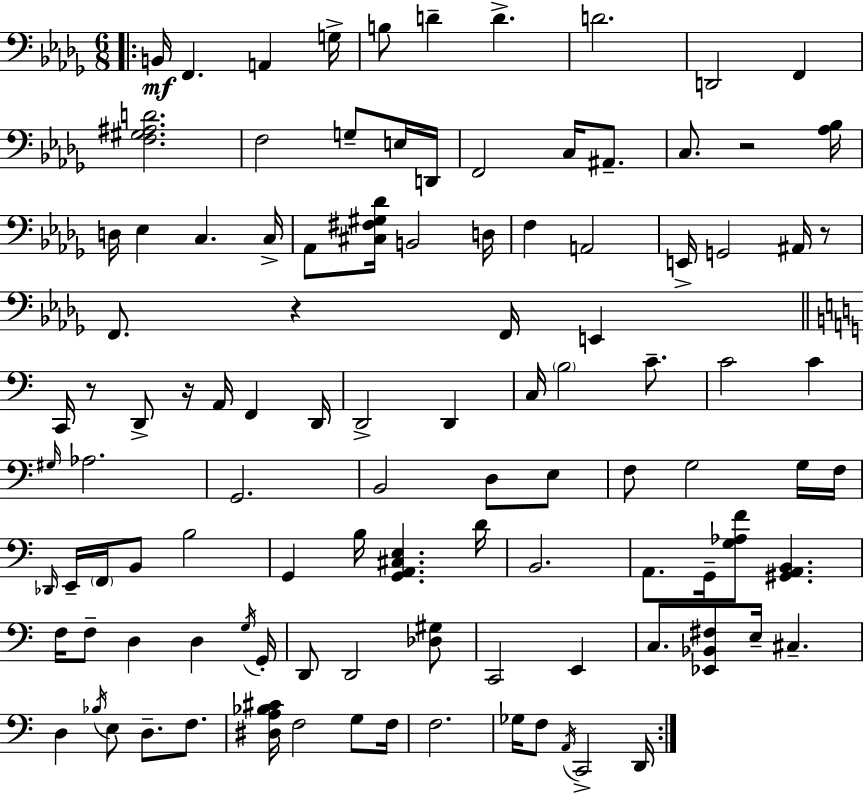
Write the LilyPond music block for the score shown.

{
  \clef bass
  \numericTimeSignature
  \time 6/8
  \key bes \minor
  \repeat volta 2 { \bar ".|:" b,16\mf f,4. a,4 g16-> | b8 d'4-- d'4.-> | d'2. | d,2 f,4 | \break <f gis ais d'>2. | f2 g8-- e16 d,16 | f,2 c16 ais,8.-- | c8. r2 <aes bes>16 | \break d16 ees4 c4. c16-> | aes,8 <cis fis gis des'>16 b,2 d16 | f4 a,2 | e,16-> g,2 ais,16 r8 | \break f,8. r4 f,16 e,4 | \bar "||" \break \key a \minor c,16 r8 d,8-> r16 a,16 f,4 d,16 | d,2-> d,4 | c16 \parenthesize b2 c'8.-- | c'2 c'4 | \break \grace { gis16 } aes2. | g,2. | b,2 d8 e8 | f8 g2 g16 f16 | \break \grace { des,16 } e,16-- \parenthesize f,16 b,8 b2 | g,4 b16 <g, a, cis e>4. d'16 | b,2. | a,8. g,16-- <g aes f'>8 <gis, a, b,>4. | \break f16 f8-- d4 d4 \acciaccatura { g16 } g,16-. | d,8 d,2 <des gis>8 | c,2 e,4 | c8. <ees, bes, fis>8 e16-- cis4.-- | \break d4 \acciaccatura { bes16 } e8 d8.-- f8. | <dis a bes cis'>16 f2 g8 f16 | f2. | ges16 f8 \acciaccatura { a,16 } c,2-> d,16 | \break }
}